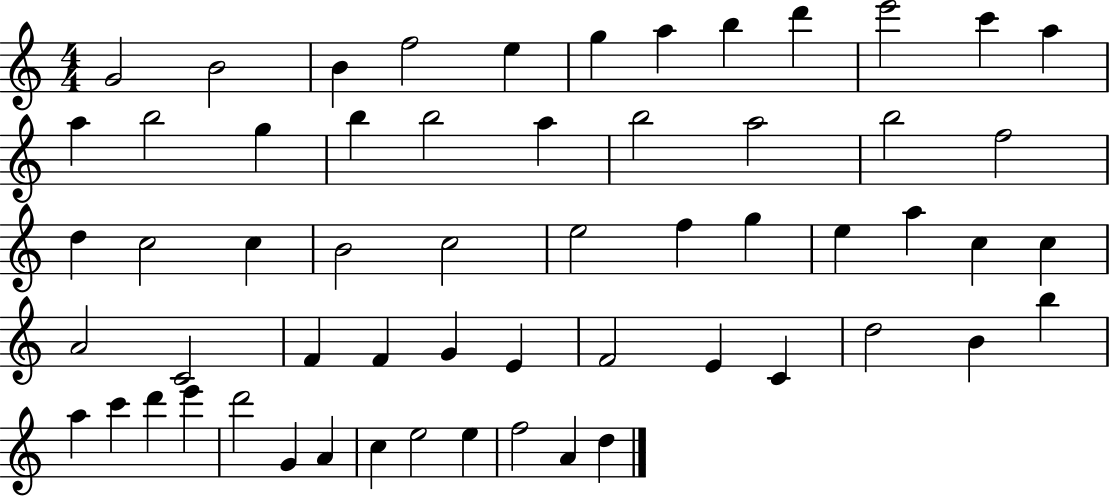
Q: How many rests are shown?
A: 0